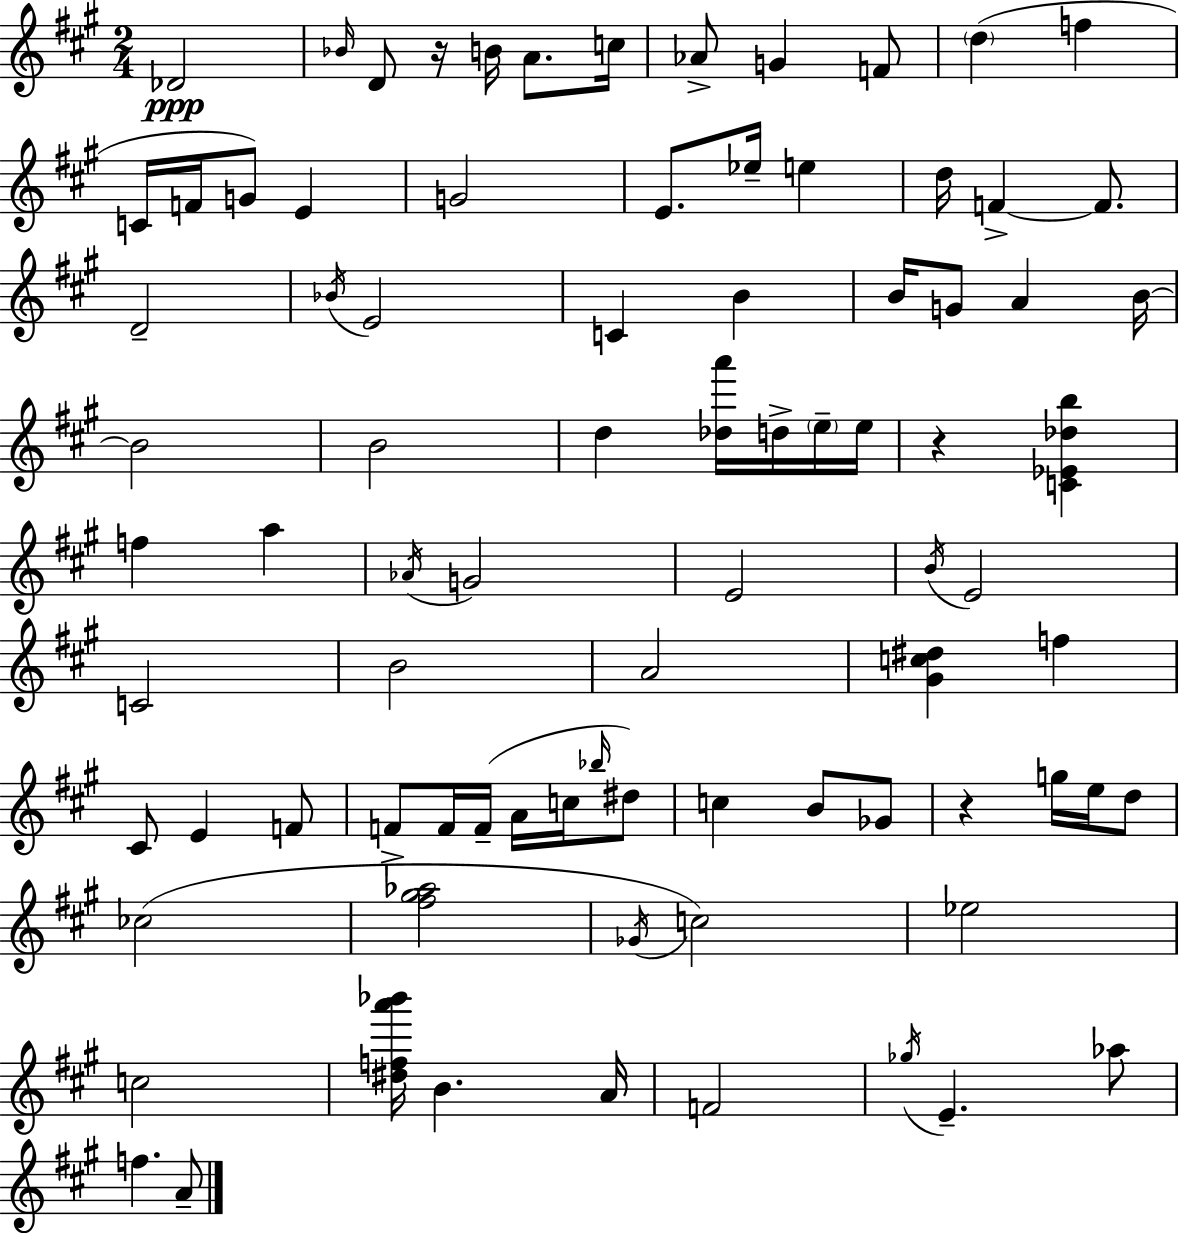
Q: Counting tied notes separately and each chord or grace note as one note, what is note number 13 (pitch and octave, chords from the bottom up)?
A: F4